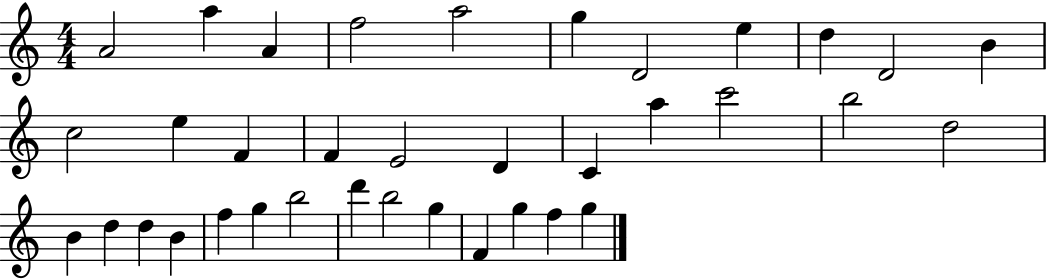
A4/h A5/q A4/q F5/h A5/h G5/q D4/h E5/q D5/q D4/h B4/q C5/h E5/q F4/q F4/q E4/h D4/q C4/q A5/q C6/h B5/h D5/h B4/q D5/q D5/q B4/q F5/q G5/q B5/h D6/q B5/h G5/q F4/q G5/q F5/q G5/q